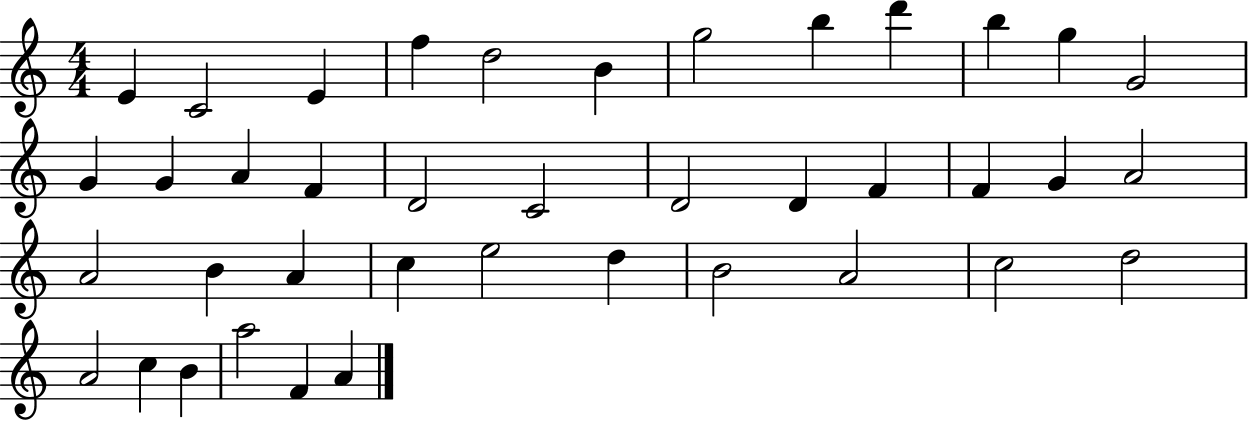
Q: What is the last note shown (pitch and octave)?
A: A4